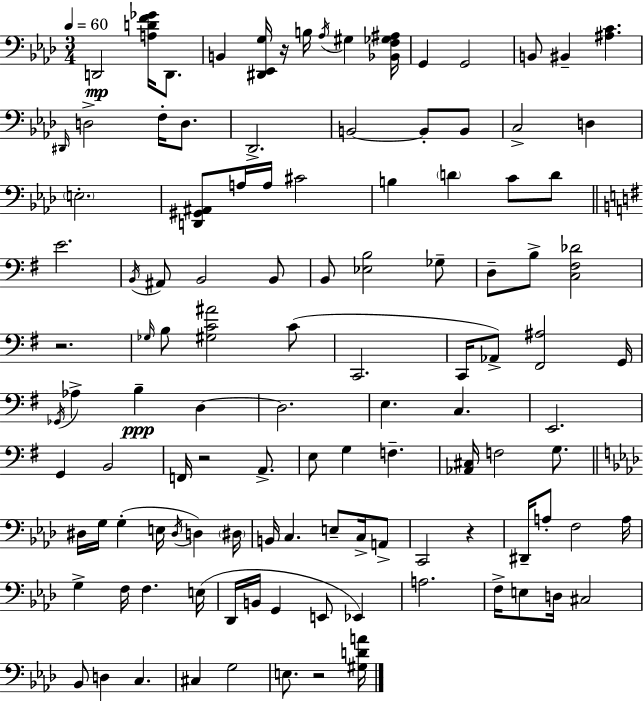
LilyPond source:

{
  \clef bass
  \numericTimeSignature
  \time 3/4
  \key f \minor
  \tempo 4 = 60
  d,2\mp <a d' f' ges'>16 d,8. | b,4 <dis, ees, g>16 r16 b16 \acciaccatura { aes16 } gis4 <bes, f ges ais>16 | g,4 g,2 | b,8 bis,4-- <ais c'>4. | \break \grace { dis,16 } d2-> f16-. d8. | des,2.-> | b,2~ b,8-. b,8 | c2-> d4 | \break \parenthesize e2.-. | <d, gis, ais,>8 a16 a16 cis'2 | b4 \parenthesize d'4 c'8 d'8 | \bar "||" \break \key g \major e'2. | \acciaccatura { b,16 } ais,8 b,2 b,8 | b,8 <ees b>2 ges8-- | d8-- b8-> <c fis des'>2 | \break r2. | \grace { ges16 } b8 <gis c' ais'>2 c'8( | c,2. | c,16 aes,8->) <fis, ais>2 g,16 | \break \acciaccatura { ges,16 } aes4-> b4--\ppp d4~ | d2. | e4. c4. | e,2. | \break g,4 b,2 | f,16 r2 a,8.-> | e8 g4 f4.-- | <aes, cis>16 f2 g8. | \break \bar "||" \break \key f \minor dis16 g16 g4-.( e16 \acciaccatura { dis16 } d4) \parenthesize dis16 | b,16 c4. e8-- c16-> a,8-> | c,2 r4 | dis,16-- a8-. f2 a16 | \break g4-> f16 f4. e16( | des,16 b,16 g,4 e,8 ees,4) | a2. | f16-> e8 d16 cis2 | \break bes,8 d4 c4. | cis4 g2 | e8. r2 <gis d' a'>16 | \bar "|."
}